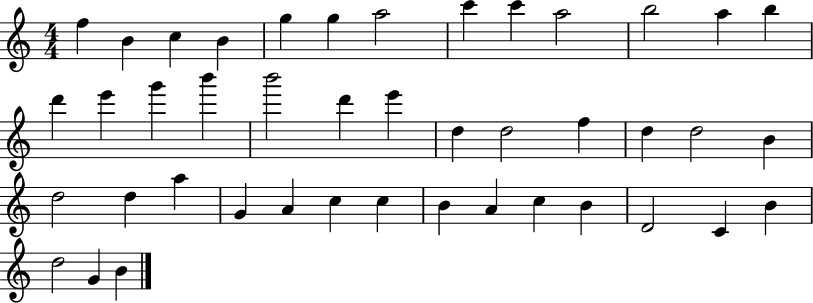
F5/q B4/q C5/q B4/q G5/q G5/q A5/h C6/q C6/q A5/h B5/h A5/q B5/q D6/q E6/q G6/q B6/q B6/h D6/q E6/q D5/q D5/h F5/q D5/q D5/h B4/q D5/h D5/q A5/q G4/q A4/q C5/q C5/q B4/q A4/q C5/q B4/q D4/h C4/q B4/q D5/h G4/q B4/q